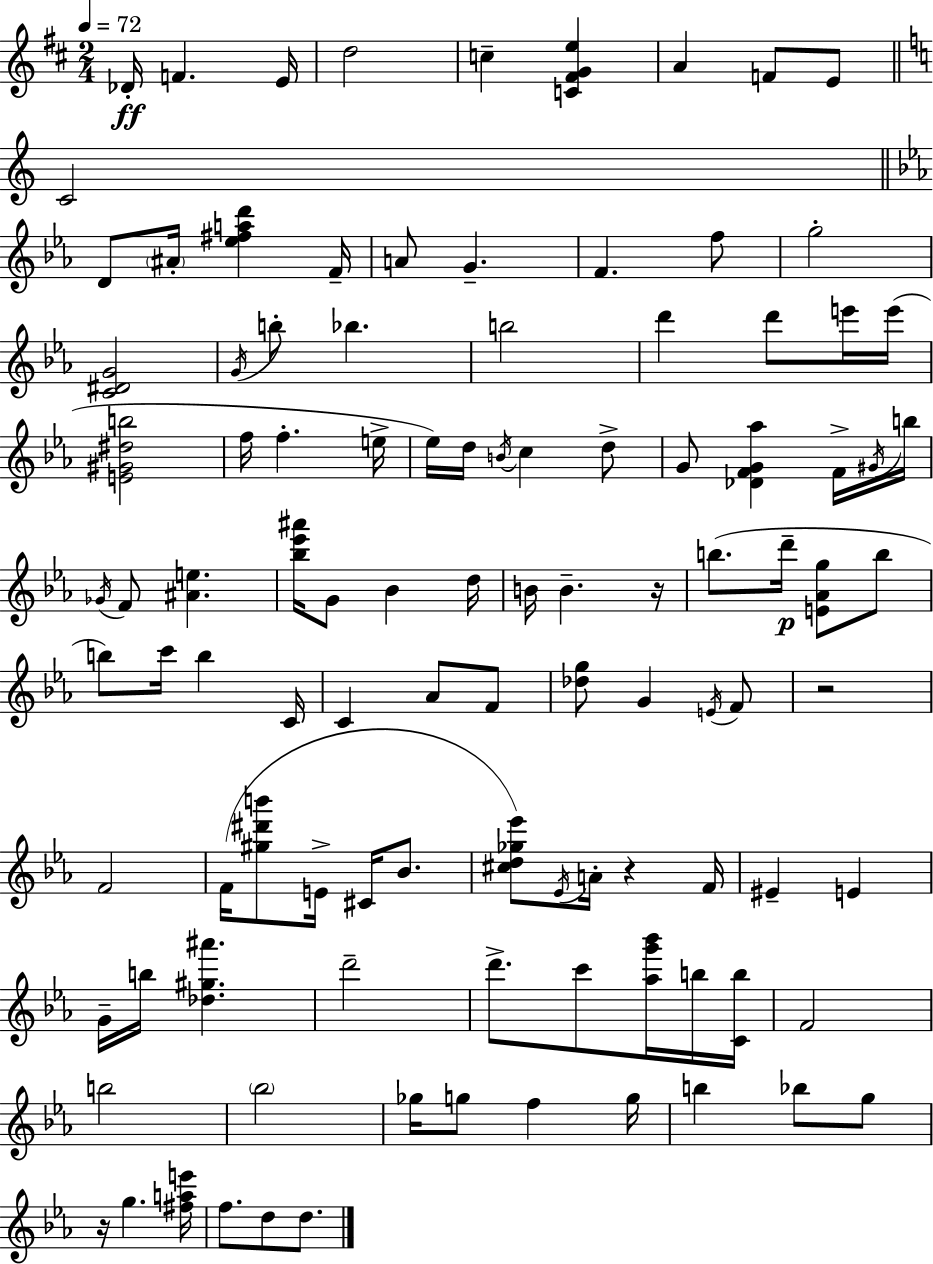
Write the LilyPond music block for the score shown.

{
  \clef treble
  \numericTimeSignature
  \time 2/4
  \key d \major
  \tempo 4 = 72
  des'16-.\ff f'4. e'16 | d''2 | c''4-- <c' fis' g' e''>4 | a'4 f'8 e'8 | \break \bar "||" \break \key c \major c'2 | \bar "||" \break \key ees \major d'8 \parenthesize ais'16-. <ees'' fis'' a'' d'''>4 f'16-- | a'8 g'4.-- | f'4. f''8 | g''2-. | \break <c' dis' g'>2 | \acciaccatura { g'16 } b''8-. bes''4. | b''2 | d'''4 d'''8 e'''16 e'''16( | \break <e' gis' dis'' b''>2 | f''16 f''4.-. e''16-> | ees''16) d''16 \acciaccatura { b'16 } c''4 d''8-> | g'8 <des' f' g' aes''>4 f'16-> \acciaccatura { gis'16 } b''16 | \break \acciaccatura { ges'16 } f'8 <ais' e''>4. | <bes'' ees''' ais'''>16 g'8 bes'4 d''16 | b'16 b'4.-- r16 | b''8.( d'''16--\p <e' aes' g''>8 b''8 | \break b''8) c'''16 b''4 c'16 | c'4 aes'8 f'8 | <des'' g''>8 g'4 \acciaccatura { e'16 } f'8 | r2 | \break f'2 | f'16( <gis'' dis''' b'''>8 e'16-> cis'16 bes'8. | <cis'' d'' ges'' ees'''>8) \acciaccatura { ees'16 } a'16-. r4 f'16 | eis'4-- e'4 | \break g'16-- b''16 <des'' gis'' ais'''>4. | d'''2-- | d'''8.-> c'''8 <aes'' g''' bes'''>16 b''16 <c' b''>16 | f'2 | \break b''2 | \parenthesize bes''2 | ges''16 g''8 f''4 g''16 | b''4 bes''8 g''8 | \break r16 g''4. <fis'' a'' e'''>16 | f''8. d''8 d''8. | \bar "|."
}